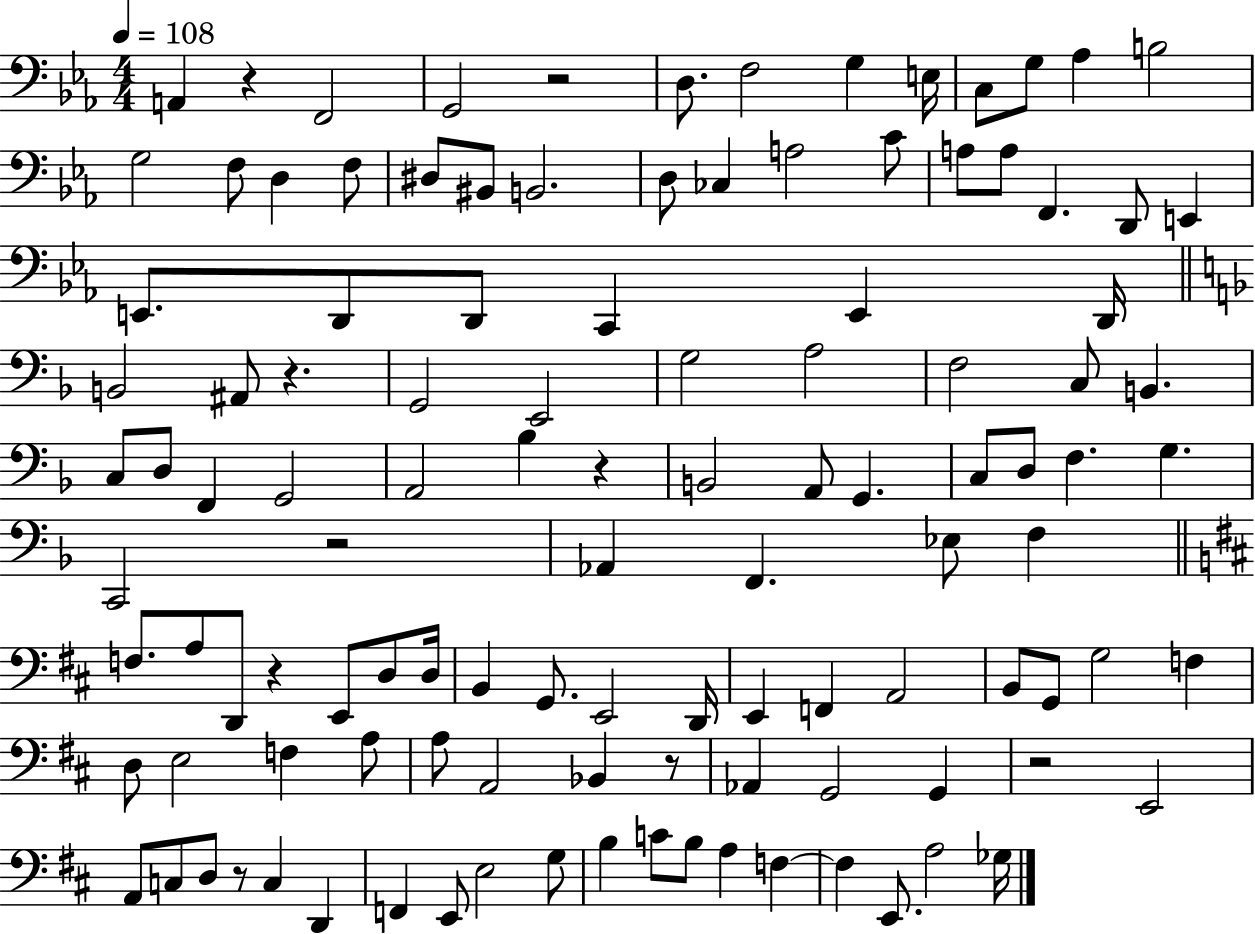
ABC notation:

X:1
T:
M:4/4
L:1/8
Q:1/4=108
K:Eb clef=bass
=A,,2 z2 F,,4 | G,,4 z4 | D,3/2 F,4 G,2 =E,/2 | C, G, A,2 =B,4 |
G,4 F, D,2 F, | ^D, ^B,, =B,,6 | D, _C,2 =A,4 =C | =A, =A, F,,3 D,, =E,,2 |
=E,,3/2 D,, D,, C,,2 =E,,2 D,,/2 ||
K:F clef=bass
=B,,4 ^A,, z3 | G,,4 E,,4 | G,4 A,4 | F,4 C, =B,,3 |
C, D, F,,2 G,,4 | A,,4 B,2 z2 | =B,,4 A,, G,,3 | C, D, F,3 G,3 |
C,,4 z4 | _A,,2 F,,3 _E, F,2 ||
K:D clef=bass
=F,3/2 A, D,, z2 E,, D, D,/2 | B,,2 G,,3/2 E,,4 D,,/2 | E,,2 =F,,2 A,,4 | B,, G,, G,4 =F,2 |
D, E,4 =F,2 A, | A, A,,4 _B,,2 z | _A,,2 G,,4 G,,2 | z4 E,,4 |
A,, =C, D, z =C,2 D,,2 | =F,,2 E,, E,4 G, | B,2 =C B, A,2 =F,2- | =F,2 E,,3/2 A,4 _G,/2 |]